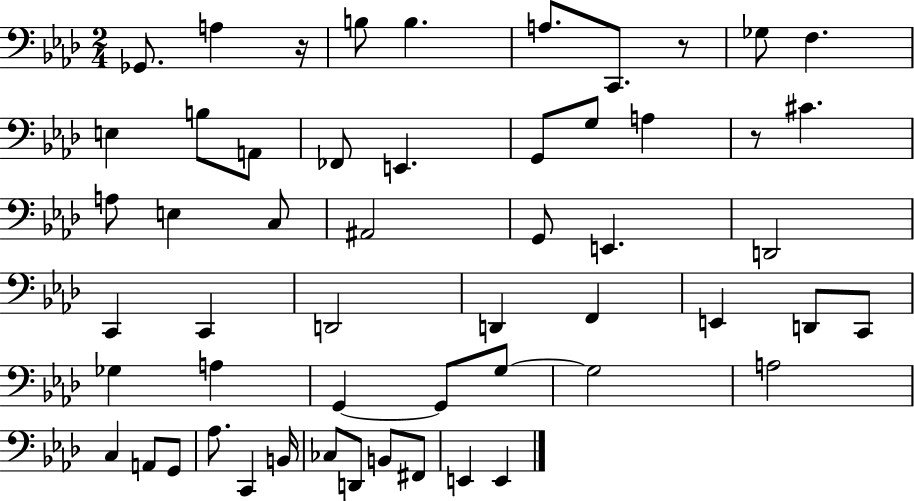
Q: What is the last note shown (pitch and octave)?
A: E2